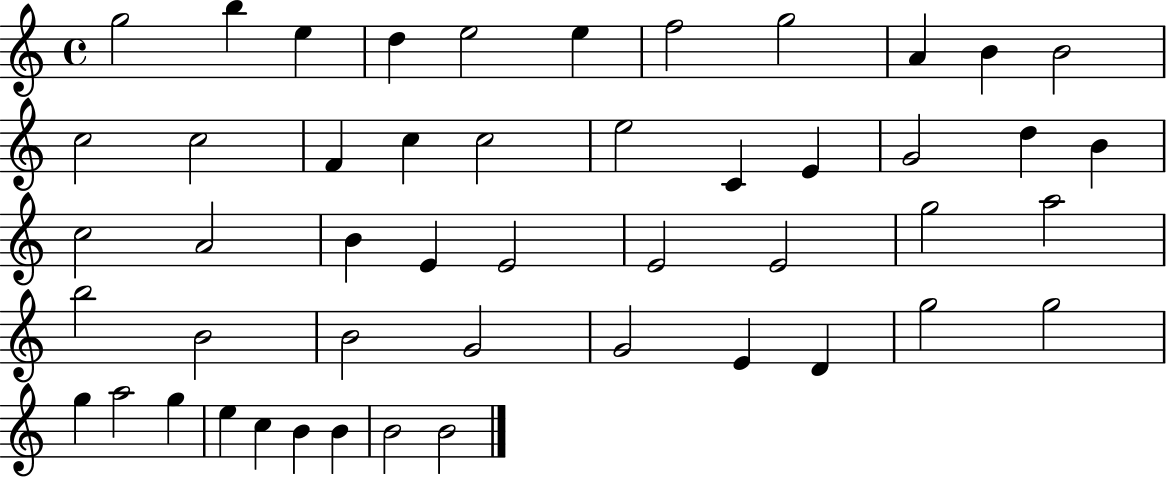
G5/h B5/q E5/q D5/q E5/h E5/q F5/h G5/h A4/q B4/q B4/h C5/h C5/h F4/q C5/q C5/h E5/h C4/q E4/q G4/h D5/q B4/q C5/h A4/h B4/q E4/q E4/h E4/h E4/h G5/h A5/h B5/h B4/h B4/h G4/h G4/h E4/q D4/q G5/h G5/h G5/q A5/h G5/q E5/q C5/q B4/q B4/q B4/h B4/h